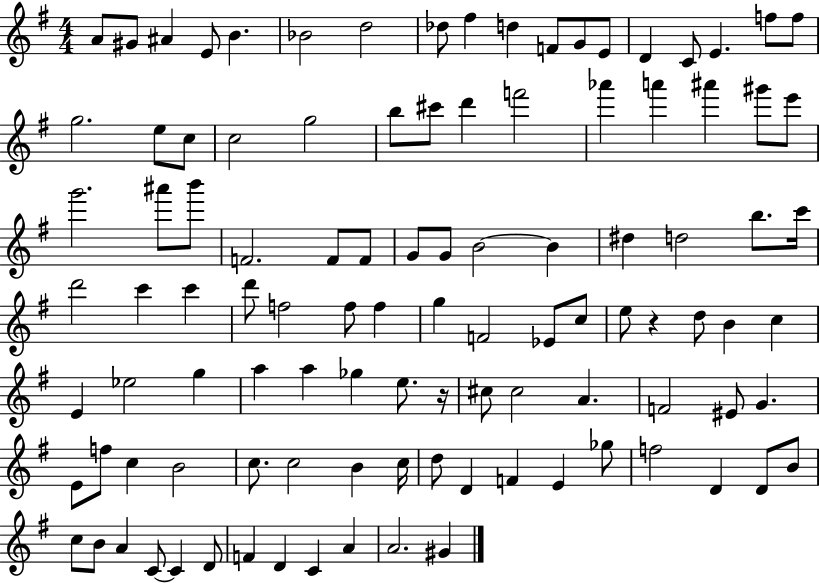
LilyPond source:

{
  \clef treble
  \numericTimeSignature
  \time 4/4
  \key g \major
  a'8 gis'8 ais'4 e'8 b'4. | bes'2 d''2 | des''8 fis''4 d''4 f'8 g'8 e'8 | d'4 c'8 e'4. f''8 f''8 | \break g''2. e''8 c''8 | c''2 g''2 | b''8 cis'''8 d'''4 f'''2 | aes'''4 a'''4 ais'''4 gis'''8 e'''8 | \break g'''2. ais'''8 b'''8 | f'2. f'8 f'8 | g'8 g'8 b'2~ b'4 | dis''4 d''2 b''8. c'''16 | \break d'''2 c'''4 c'''4 | d'''8 f''2 f''8 f''4 | g''4 f'2 ees'8 c''8 | e''8 r4 d''8 b'4 c''4 | \break e'4 ees''2 g''4 | a''4 a''4 ges''4 e''8. r16 | cis''8 cis''2 a'4. | f'2 eis'8 g'4. | \break e'8 f''8 c''4 b'2 | c''8. c''2 b'4 c''16 | d''8 d'4 f'4 e'4 ges''8 | f''2 d'4 d'8 b'8 | \break c''8 b'8 a'4 c'8~ c'4 d'8 | f'4 d'4 c'4 a'4 | a'2. gis'4 | \bar "|."
}